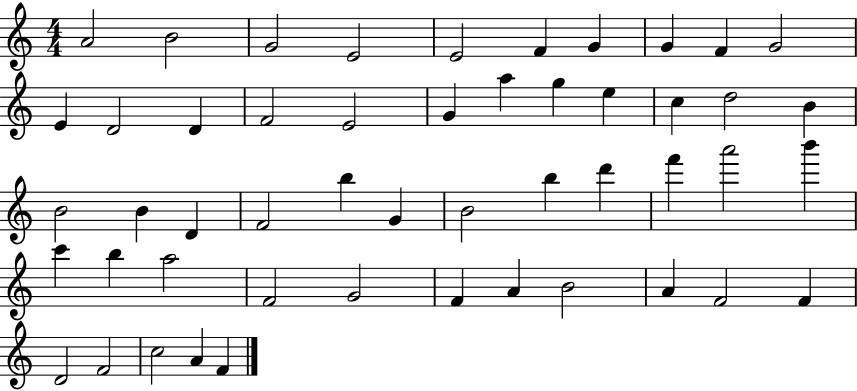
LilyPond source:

{
  \clef treble
  \numericTimeSignature
  \time 4/4
  \key c \major
  a'2 b'2 | g'2 e'2 | e'2 f'4 g'4 | g'4 f'4 g'2 | \break e'4 d'2 d'4 | f'2 e'2 | g'4 a''4 g''4 e''4 | c''4 d''2 b'4 | \break b'2 b'4 d'4 | f'2 b''4 g'4 | b'2 b''4 d'''4 | f'''4 a'''2 b'''4 | \break c'''4 b''4 a''2 | f'2 g'2 | f'4 a'4 b'2 | a'4 f'2 f'4 | \break d'2 f'2 | c''2 a'4 f'4 | \bar "|."
}